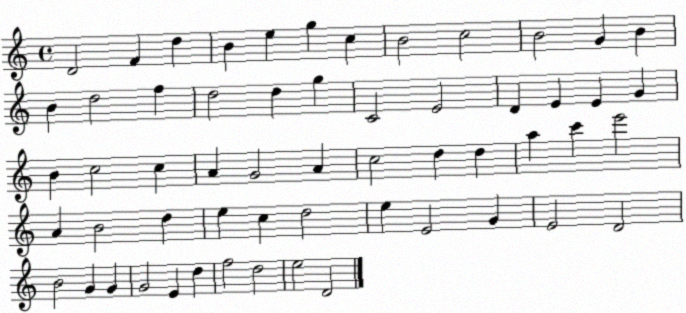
X:1
T:
M:C
L:1/8
K:C
D4 F2 d2 | B2 e2 g2 c2 | B4 c4 | B4 G2 B2 |
B2 d4 f2 | d4 d2 g2 | C4 E4 | D2 E2 E2 G2 |
B2 c4 c2 | A2 G4 A2 | c4 d2 d2 | a2 c'2 e'4 |
A2 B4 d2 | e2 c2 d4 | e2 E4 G2 | E4 D4 |
B4 G2 G2 | G4 E2 d2 | f4 d4 | e4 D4 |]